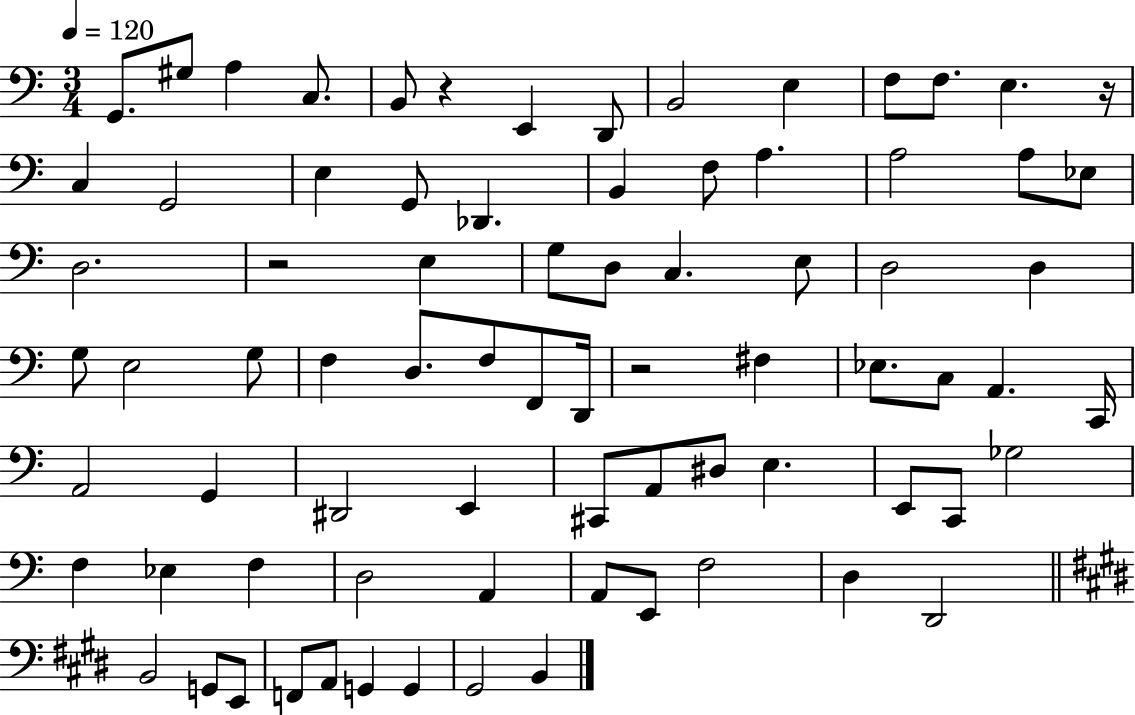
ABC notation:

X:1
T:
M:3/4
L:1/8
Q:1/4=120
K:C clef=bass
G,,3/2 ^G, A,2 C,3/2 | B,, z2 E,,2 D,, | B,,4 E,2 | F, F,3/2 E,3 z/2 |
C,2 G,,4 | E,2 G,, _D,,3 | B,,2 F, A,3 | A,4 A, _E, |
D,6 | z4 E,2 | G, D, C,3 E, | D,4 D,2 |
G, E,4 G, | F,2 D,3/2 F, F,, D,,/2 | z4 ^F,2 | _E,3/2 C, A,,3 C,,/2 |
A,,4 G,,2 | ^D,,4 E,,2 | ^C,, A,, ^D, E,3 | E,, C,, _G,4 |
F,2 _E,2 F,2 | D,4 A,,2 | A,, E,, F,4 | D,2 D,,4 ||
K:E clef=bass
B,,4 =G,, E,, | =F,, A,, =G,,2 =G,,2 | G,,4 B,,2 |]